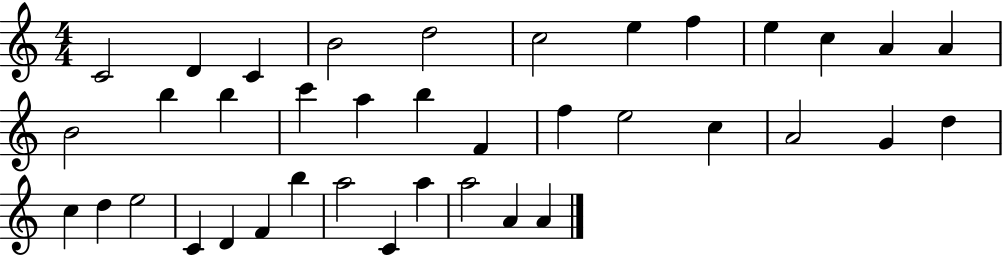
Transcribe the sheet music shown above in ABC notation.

X:1
T:
M:4/4
L:1/8
K:C
C4 D2 C2 | B4 d4 | c4 e2 f2 | e2 c2 A2 A2 |
B4 b2 b2 | c'2 a2 b2 F2 | f2 e4 c2 | A4 G2 d2 |
c2 d2 e4 | C2 D2 F2 b2 | a4 C2 a2 | a4 A2 A2 |]